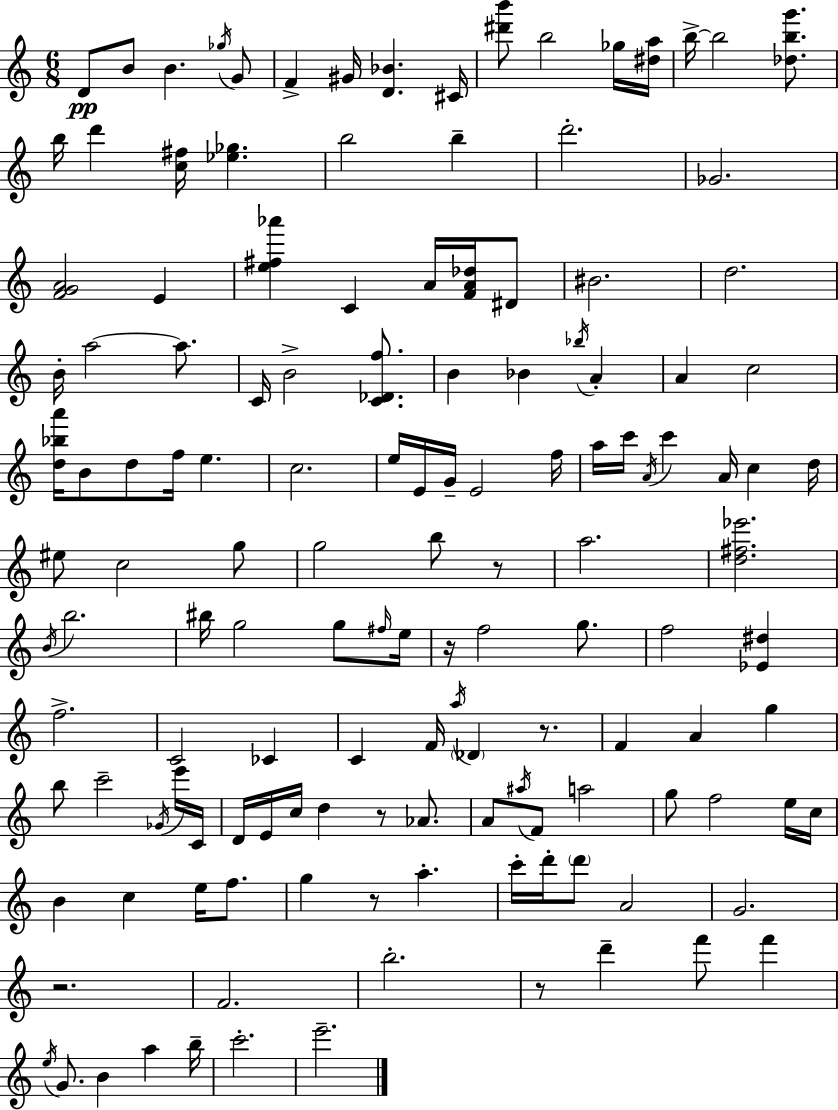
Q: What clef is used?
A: treble